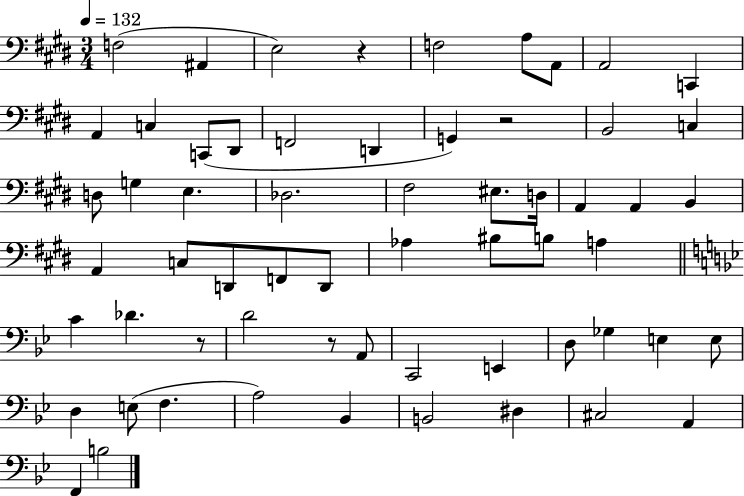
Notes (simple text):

F3/h A#2/q E3/h R/q F3/h A3/e A2/e A2/h C2/q A2/q C3/q C2/e D#2/e F2/h D2/q G2/q R/h B2/h C3/q D3/e G3/q E3/q. Db3/h. F#3/h E#3/e. D3/s A2/q A2/q B2/q A2/q C3/e D2/e F2/e D2/e Ab3/q B#3/e B3/e A3/q C4/q Db4/q. R/e D4/h R/e A2/e C2/h E2/q D3/e Gb3/q E3/q E3/e D3/q E3/e F3/q. A3/h Bb2/q B2/h D#3/q C#3/h A2/q F2/q B3/h